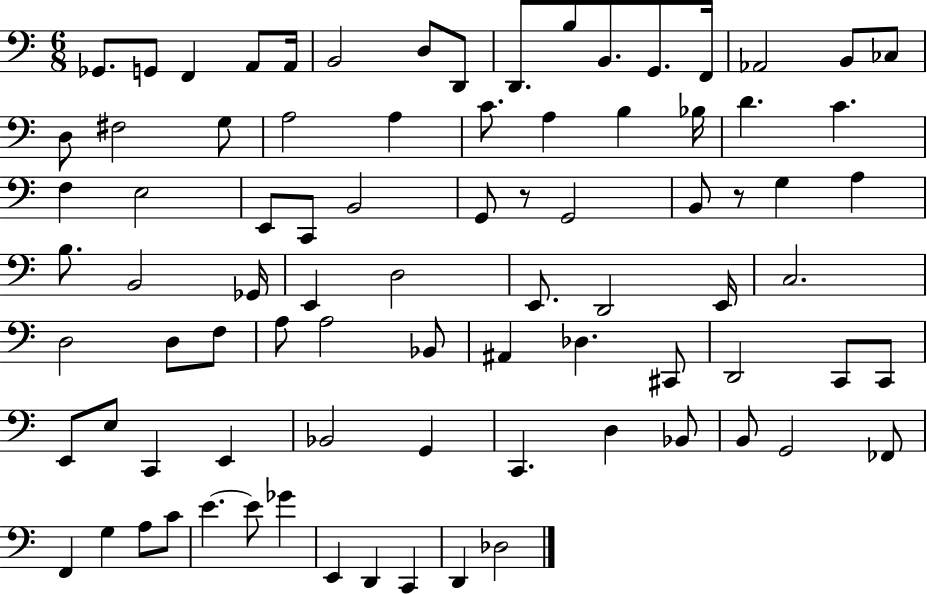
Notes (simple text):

Gb2/e. G2/e F2/q A2/e A2/s B2/h D3/e D2/e D2/e. B3/e B2/e. G2/e. F2/s Ab2/h B2/e Cb3/e D3/e F#3/h G3/e A3/h A3/q C4/e. A3/q B3/q Bb3/s D4/q. C4/q. F3/q E3/h E2/e C2/e B2/h G2/e R/e G2/h B2/e R/e G3/q A3/q B3/e. B2/h Gb2/s E2/q D3/h E2/e. D2/h E2/s C3/h. D3/h D3/e F3/e A3/e A3/h Bb2/e A#2/q Db3/q. C#2/e D2/h C2/e C2/e E2/e E3/e C2/q E2/q Bb2/h G2/q C2/q. D3/q Bb2/e B2/e G2/h Fb2/e F2/q G3/q A3/e C4/e E4/q. E4/e Gb4/q E2/q D2/q C2/q D2/q Db3/h